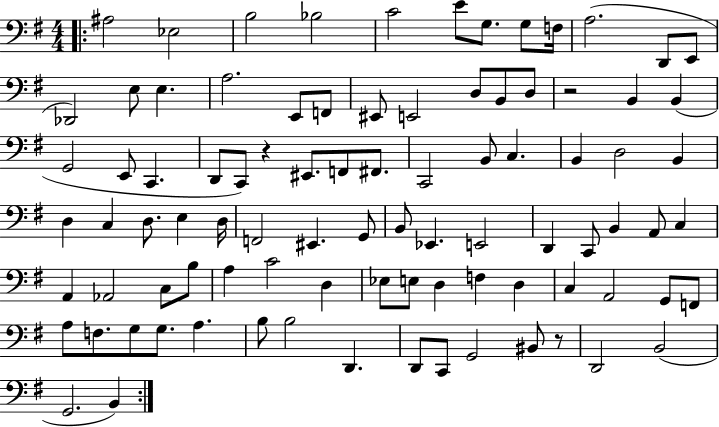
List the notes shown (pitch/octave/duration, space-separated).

A#3/h Eb3/h B3/h Bb3/h C4/h E4/e G3/e. G3/e F3/s A3/h. D2/e E2/e Db2/h E3/e E3/q. A3/h. E2/e F2/e E#2/e E2/h D3/e B2/e D3/e R/h B2/q B2/q G2/h E2/e C2/q. D2/e C2/e R/q E#2/e. F2/e F#2/e. C2/h B2/e C3/q. B2/q D3/h B2/q D3/q C3/q D3/e. E3/q D3/s F2/h E#2/q. G2/e B2/e Eb2/q. E2/h D2/q C2/e B2/q A2/e C3/q A2/q Ab2/h C3/e B3/e A3/q C4/h D3/q Eb3/e E3/e D3/q F3/q D3/q C3/q A2/h G2/e F2/e A3/e F3/e. G3/e G3/e. A3/q. B3/e B3/h D2/q. D2/e C2/e G2/h B#2/e R/e D2/h B2/h G2/h. B2/q